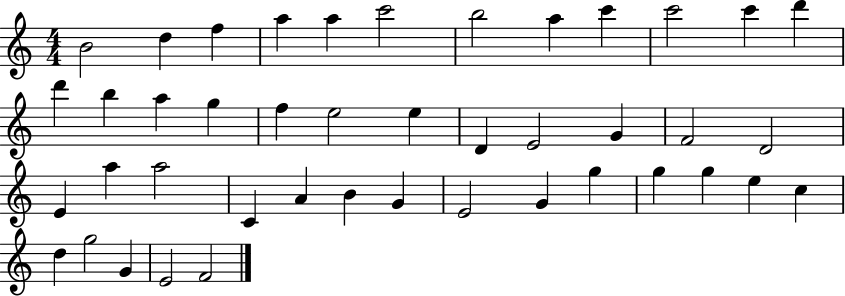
X:1
T:
M:4/4
L:1/8
K:C
B4 d2 f2 | a2 a2 c'4 | b4 a2 c'2 | c'4 c'2 d'2 |
d'2 b2 a2 g2 | f2 e4 e2 | D2 E4 G2 | F4 D4 |
E2 a2 a4 | C2 A2 B2 G2 | E4 G2 g2 | g2 g2 e2 c2 |
d2 g4 G2 | E4 F4 |]